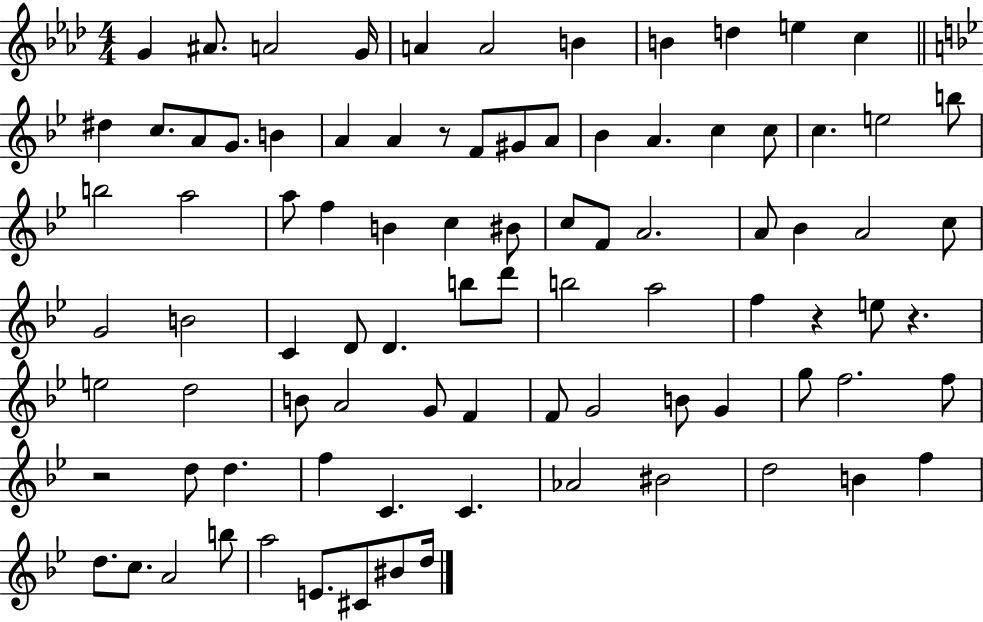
G4/q A#4/e. A4/h G4/s A4/q A4/h B4/q B4/q D5/q E5/q C5/q D#5/q C5/e. A4/e G4/e. B4/q A4/q A4/q R/e F4/e G#4/e A4/e Bb4/q A4/q. C5/q C5/e C5/q. E5/h B5/e B5/h A5/h A5/e F5/q B4/q C5/q B#4/e C5/e F4/e A4/h. A4/e Bb4/q A4/h C5/e G4/h B4/h C4/q D4/e D4/q. B5/e D6/e B5/h A5/h F5/q R/q E5/e R/q. E5/h D5/h B4/e A4/h G4/e F4/q F4/e G4/h B4/e G4/q G5/e F5/h. F5/e R/h D5/e D5/q. F5/q C4/q. C4/q. Ab4/h B#4/h D5/h B4/q F5/q D5/e. C5/e. A4/h B5/e A5/h E4/e. C#4/e B#4/e D5/s